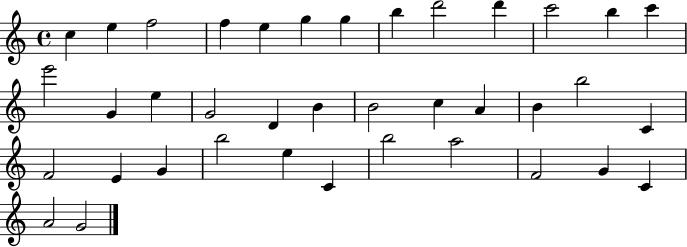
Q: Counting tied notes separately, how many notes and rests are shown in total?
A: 38